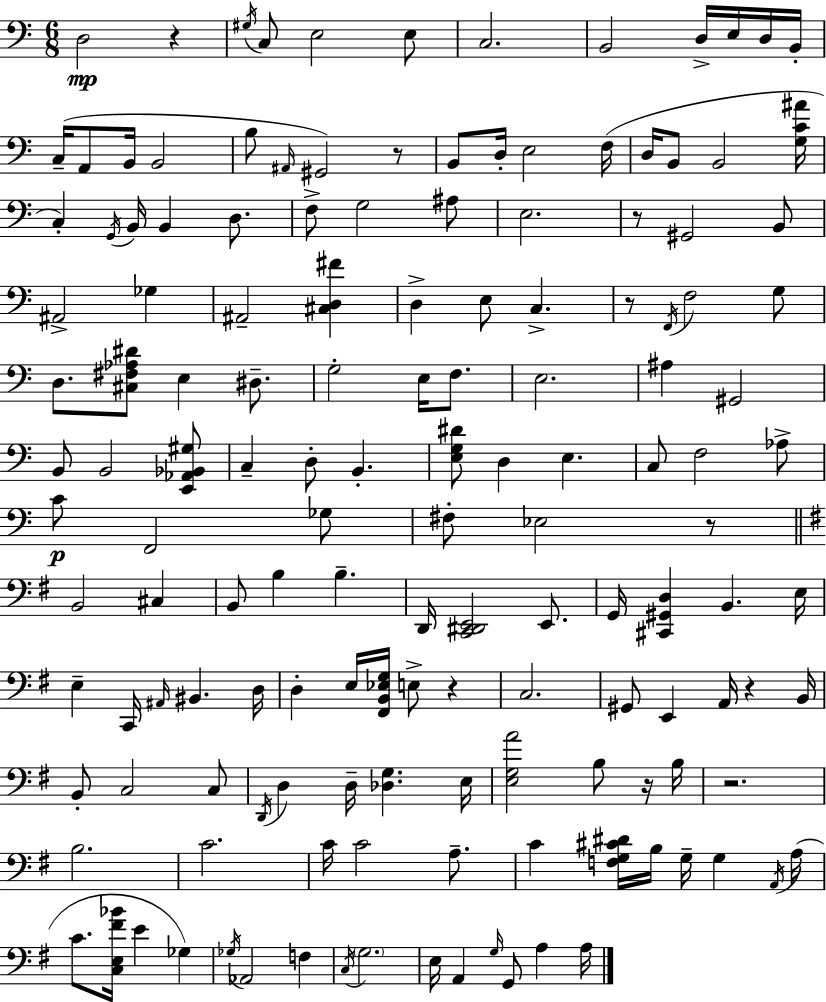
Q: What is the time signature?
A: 6/8